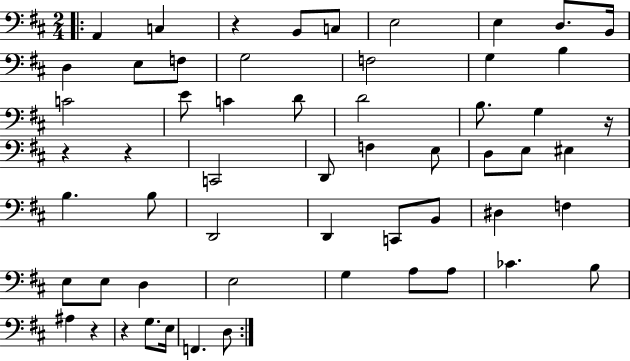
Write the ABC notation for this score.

X:1
T:
M:2/4
L:1/8
K:D clef=bass
|: A,,2 =C,2 | z2 B,, =C, | E,4 | E,2 D,3/2 B,,/2 |
D,2 E, =F, | G,4 | =F,4 | G,2 B,2 |
=C4 | E =C2 D | D4 | B,3/2 G,2 z/2 |
z2 z2 | =C,,4 | D,, =F,2 E, | D, E, ^E,2 |
B,3 B, | D,,4 | D,,2 =C,, B,, | ^D,2 =F,2 |
E, E, D,2 | E,4 | G,2 A, A, | _C3 B, |
^A,2 z2 | z2 G,3/2 E,/2 | =F,,3 D, :|